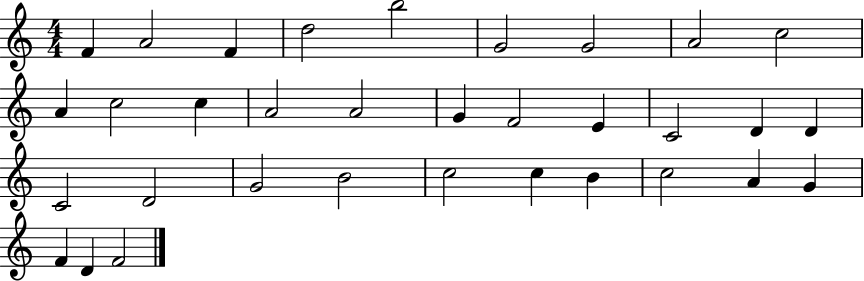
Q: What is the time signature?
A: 4/4